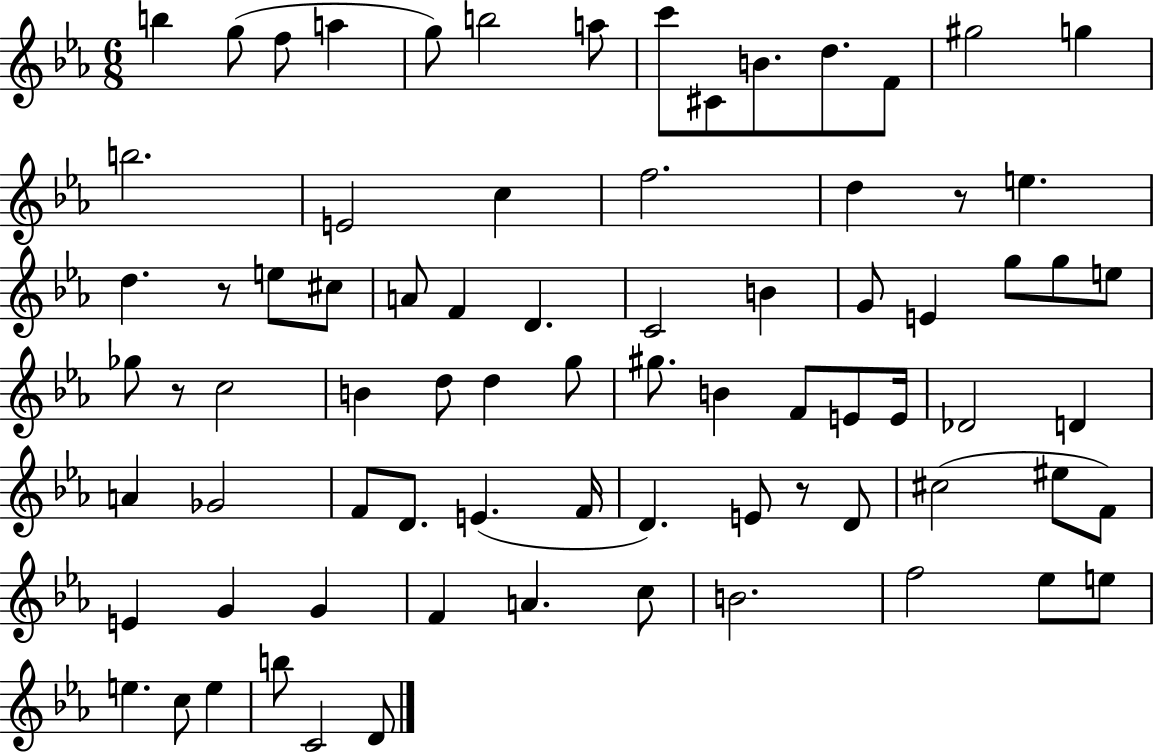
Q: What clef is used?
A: treble